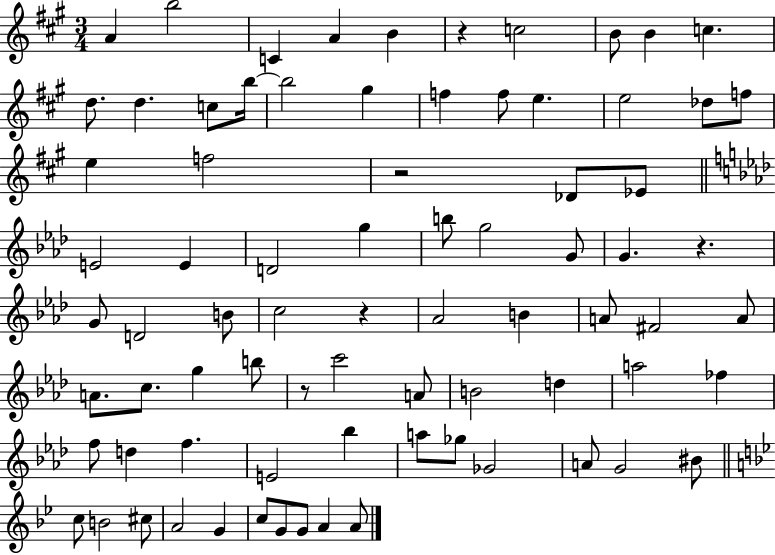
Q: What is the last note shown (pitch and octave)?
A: A4